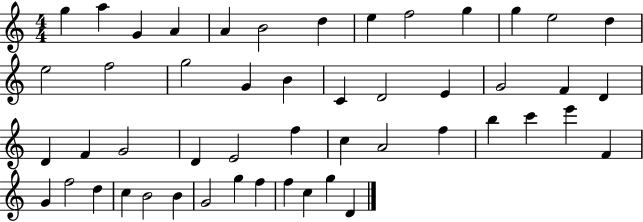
{
  \clef treble
  \numericTimeSignature
  \time 4/4
  \key c \major
  g''4 a''4 g'4 a'4 | a'4 b'2 d''4 | e''4 f''2 g''4 | g''4 e''2 d''4 | \break e''2 f''2 | g''2 g'4 b'4 | c'4 d'2 e'4 | g'2 f'4 d'4 | \break d'4 f'4 g'2 | d'4 e'2 f''4 | c''4 a'2 f''4 | b''4 c'''4 e'''4 f'4 | \break g'4 f''2 d''4 | c''4 b'2 b'4 | g'2 g''4 f''4 | f''4 c''4 g''4 d'4 | \break \bar "|."
}